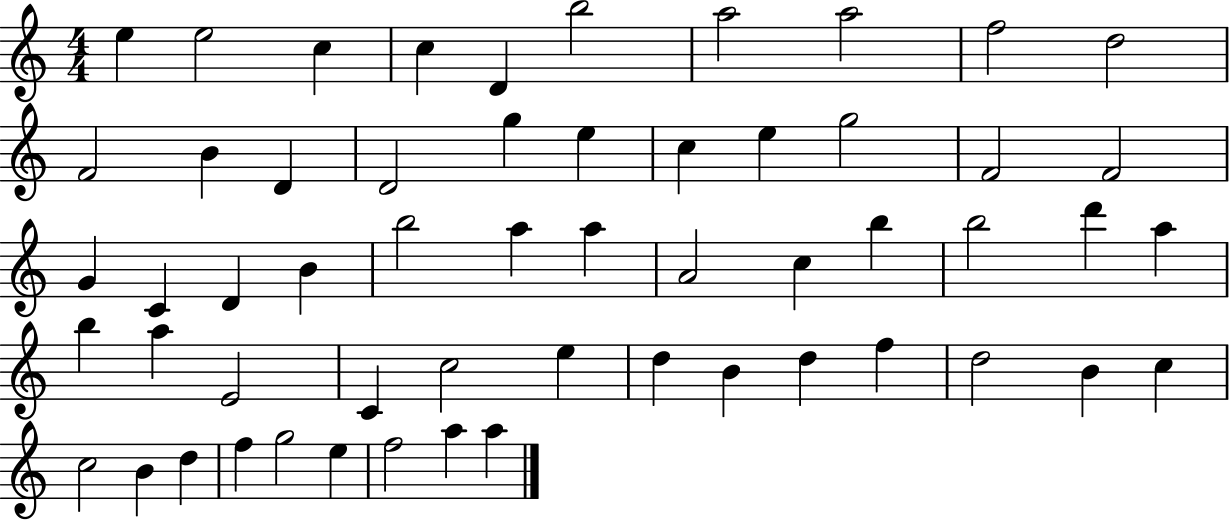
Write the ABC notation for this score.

X:1
T:
M:4/4
L:1/8
K:C
e2 e4 c2 | c2 D2 b4 | a4 a4 | f4 d4 |
F4 B2 D2 | D4 g2 e2 | c2 e2 g4 | F4 F4 |
G2 C2 D2 B2 | b4 a2 a2 | A4 c2 b2 | b4 d'2 a2 |
b2 a2 E4 | C2 c4 e2 | d2 B2 d2 f2 | d4 B2 c2 |
c4 B2 d2 | f2 g4 e2 | f4 a2 a2 |]